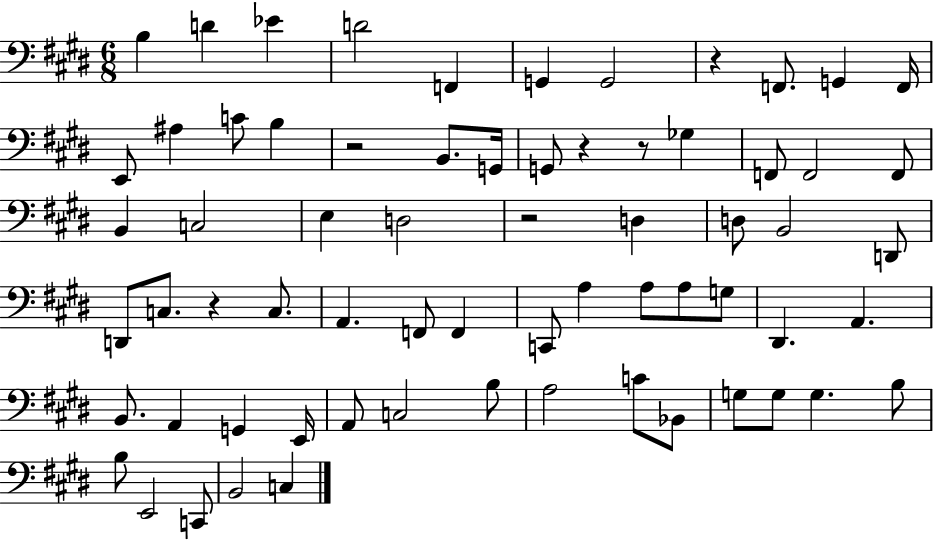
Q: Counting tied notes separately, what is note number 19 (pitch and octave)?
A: F2